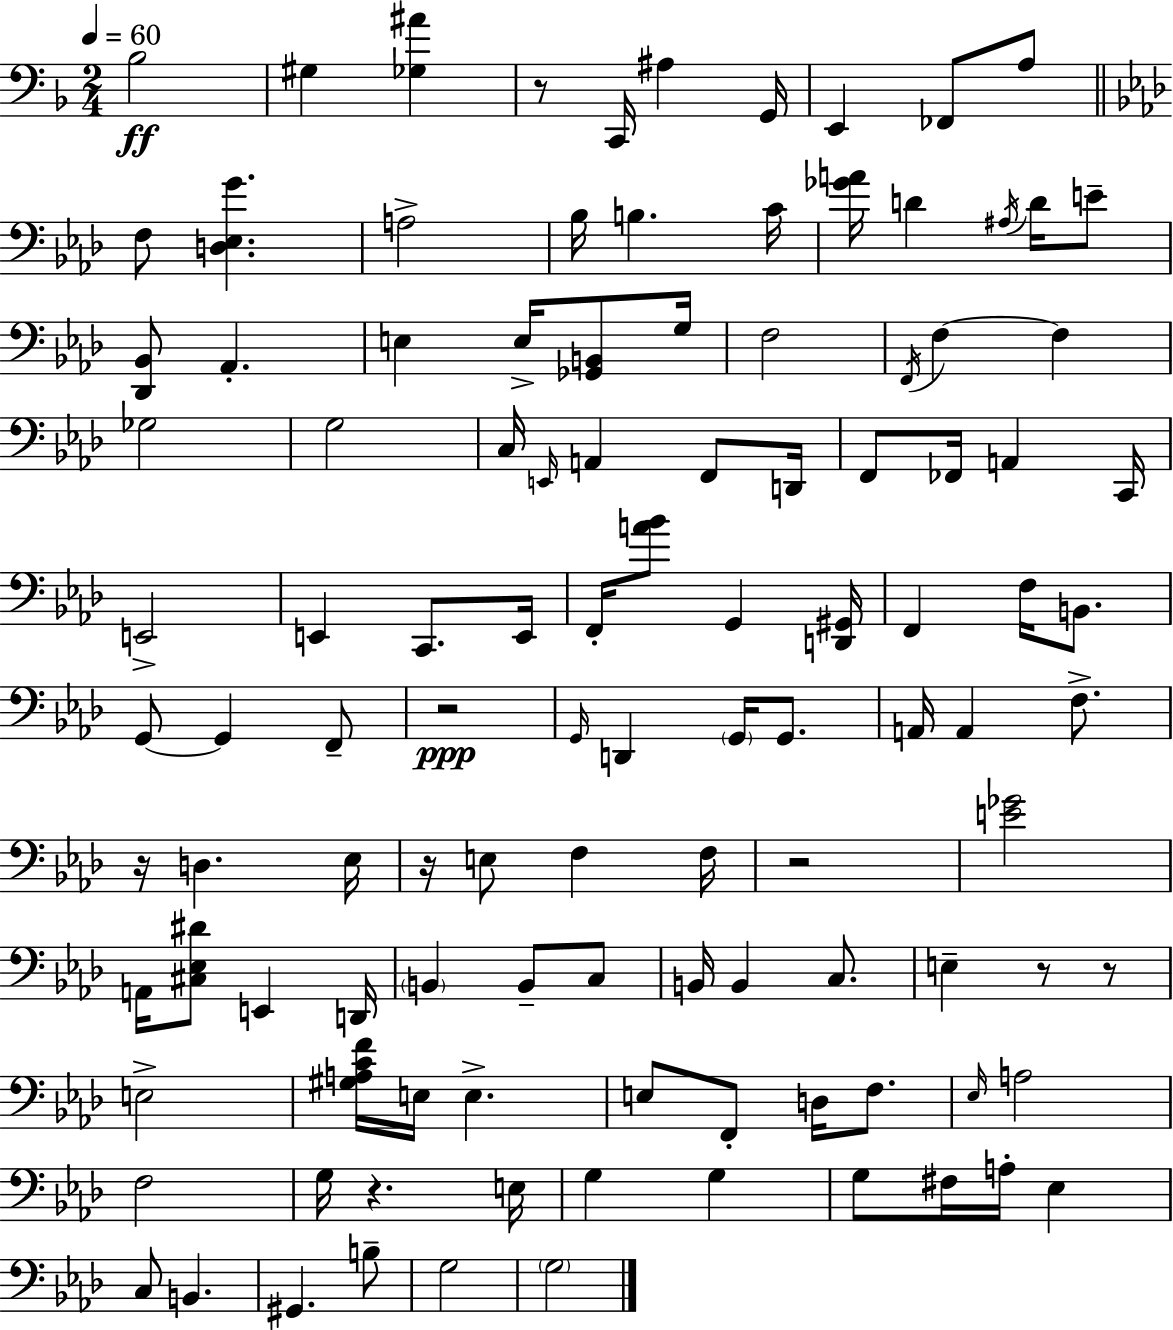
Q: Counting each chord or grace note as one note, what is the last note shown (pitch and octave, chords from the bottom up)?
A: G3